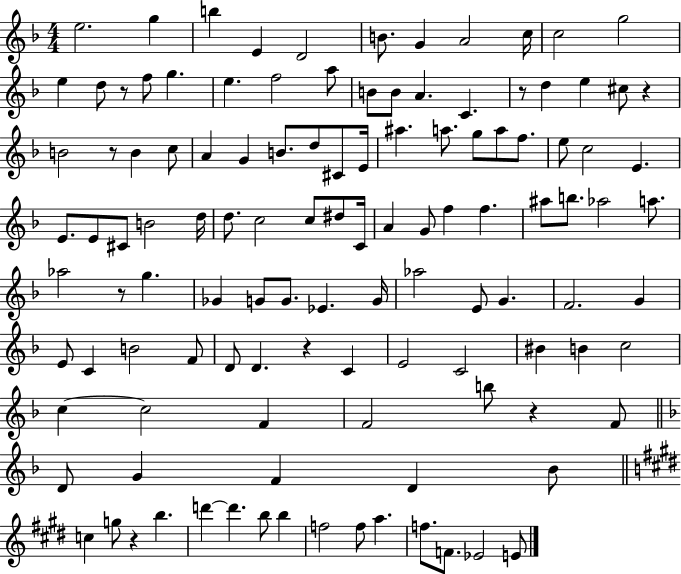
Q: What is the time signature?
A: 4/4